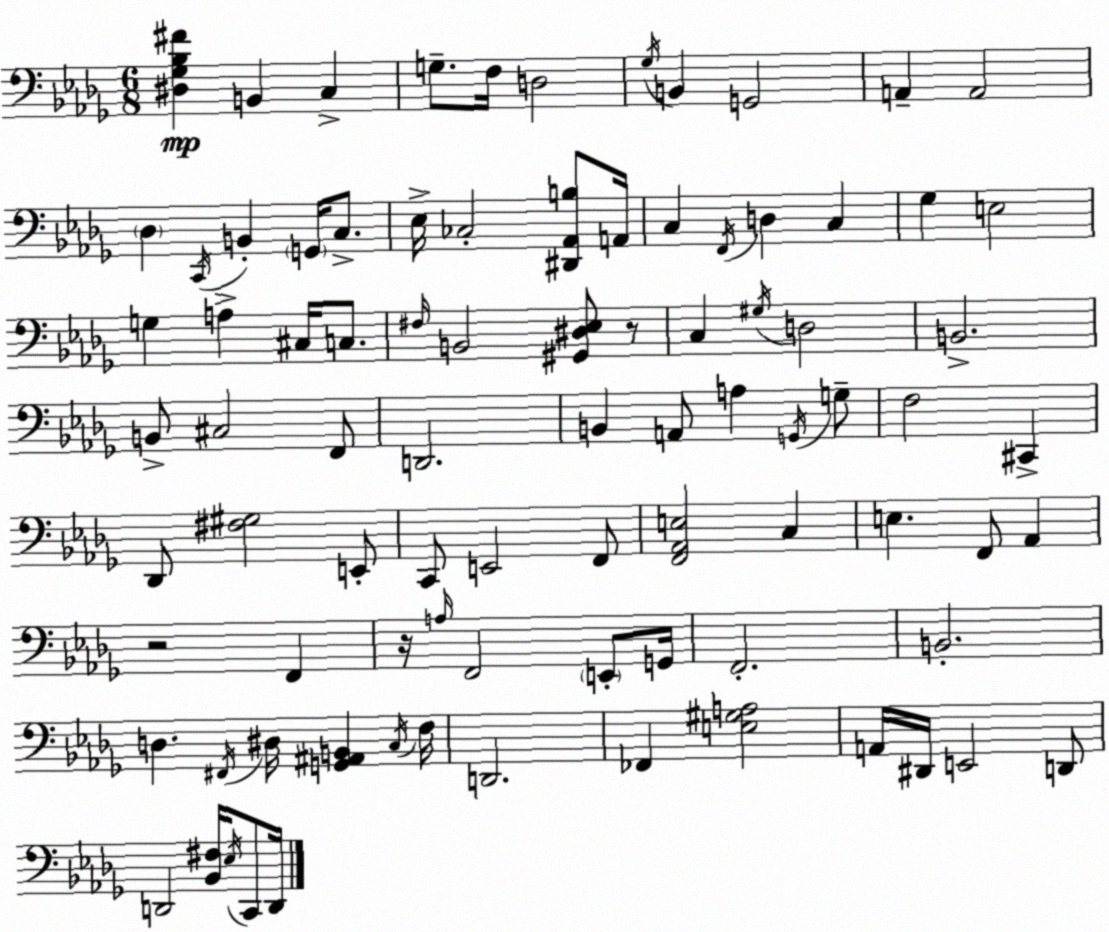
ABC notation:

X:1
T:
M:6/8
L:1/8
K:Bbm clef=bass
!mp![^D,G,B,^F]2 =B,,2 !accent!C,2 | !tenuto!=G,3/2 F,/2 =D,4 | {/G,/2} =B,,2 =G,,4 | !tenuto!=A,,2 =A,,4 |
D,2 {/C,,/2} .=B,,2 =G,,/2 !accent!C,3/2 | !accent!E,/2 ._C,4 [^D,,A,,=B,] =A,,/2 | C,2 {/F,,/2} =D,2 C,2 | G,2 =E,4 |
=G,2 !accent!=A,2 ^C,/2 =C,3/2 | {^F,/2} =B,,4 [^G,,^D,E,] z | C,2 {/^G,/2} =D,4 | !accent!=B,,6 |
!accent!=B,, ^C,4 F,, | =D,,6 | =B,,2 =A,, =A,2 {/=G,,/2} !tenuto!=G, | F,4 !accent!^C,,2 |
D,, [^F,^G,]4 .=E,, | C,, =E,,4 F,, | [F,,A,,=E,]4 C,2 | =E,3 F,, A,,2 |
z4 F,,2 | z/2 {=A,/2} F,,4 .=E,, =G,,/2 | .F,,6 | .=B,,6 |
=D,3 {/^F,,/2} ^D,/2 [=G,,^A,,=B,,]2 {/C,/2} =F,/2 | =D,,6 | _F,,2 [=E,^G,=A,]4 | =A,,/2 ^D,,/2 =E,,4 =D,, |
=D,,4 [B,,^F,]/2 {/E,/2} C,, =D,,/2 |]